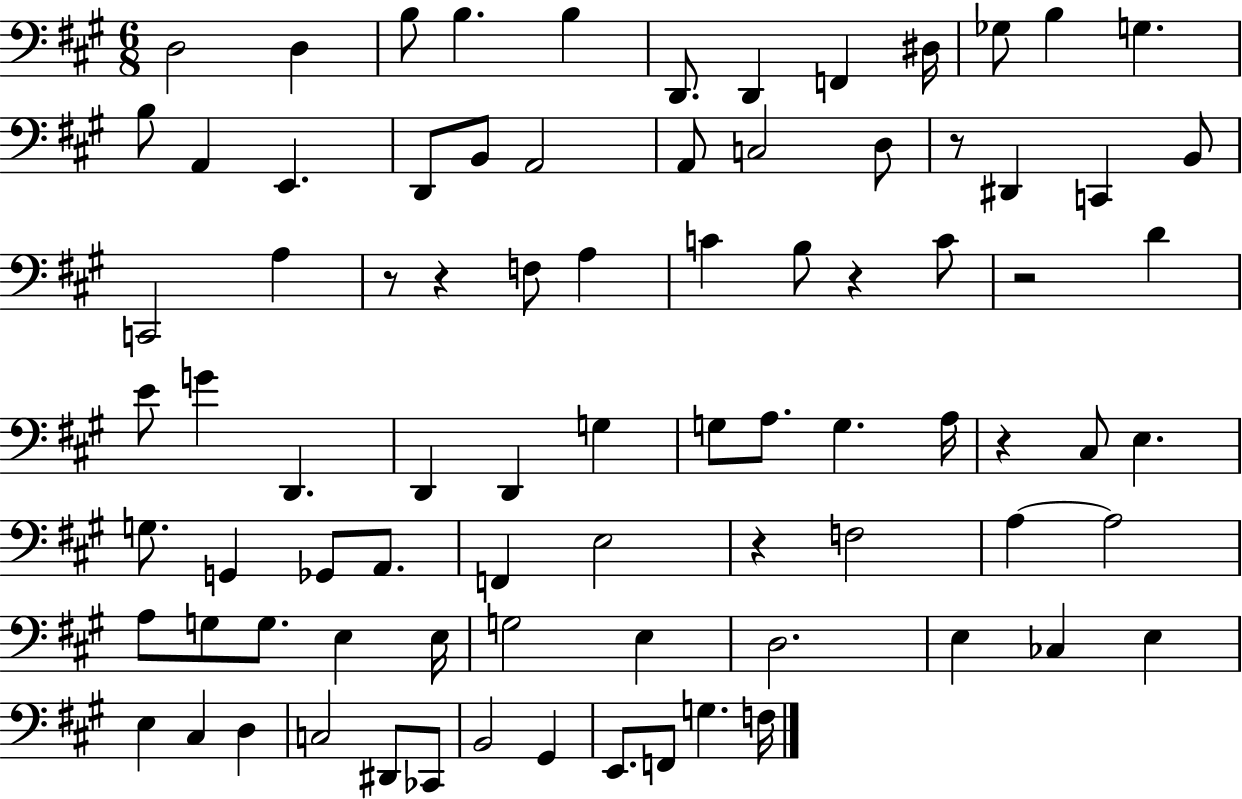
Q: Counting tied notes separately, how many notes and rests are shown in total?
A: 83